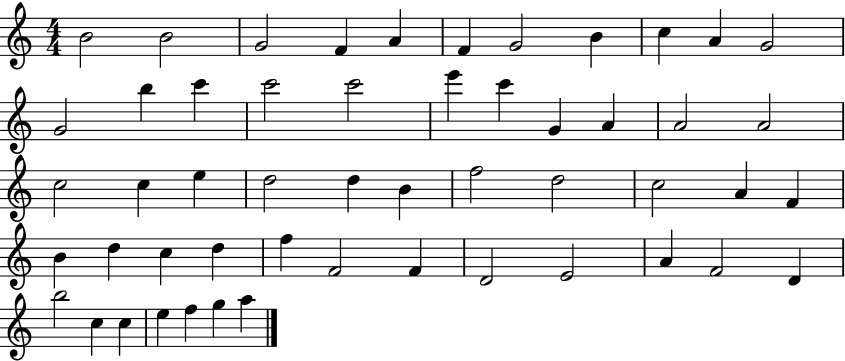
X:1
T:
M:4/4
L:1/8
K:C
B4 B4 | G4 F2 A2 | F2 G4 B2 | c2 A2 G4 |
G4 b2 c'2 | c'4 c'4 | e'2 c'2 G2 A2 | A4 A4 |
c4 c2 e2 | d4 d2 B2 | f4 d4 | c4 A2 F2 |
B2 d2 c2 d2 | f2 F4 F2 | D4 E4 | A2 F4 D2 |
b4 c2 c2 | e2 f2 g2 a2 |]